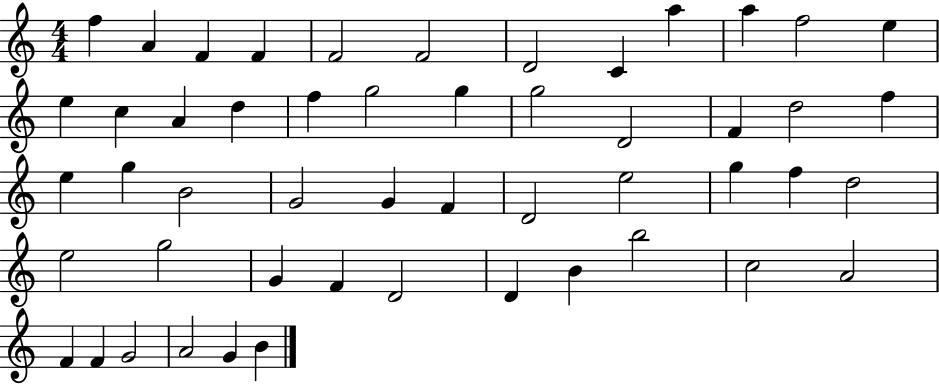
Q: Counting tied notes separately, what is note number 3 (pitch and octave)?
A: F4